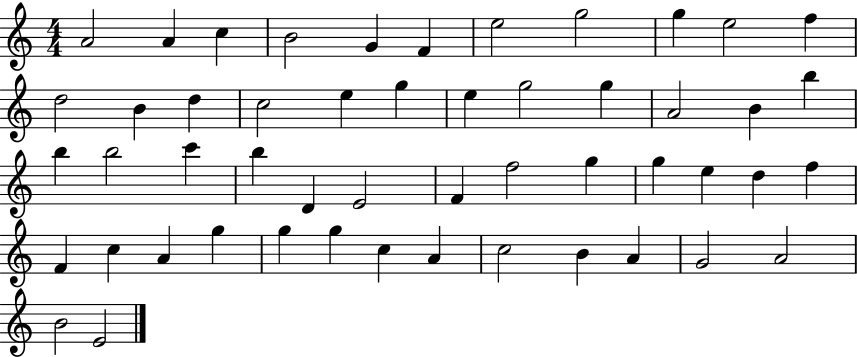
X:1
T:
M:4/4
L:1/8
K:C
A4 A2 c2 | B4 G2 F2 | e4 g4 | g2 e4 f2 |
d4 B2 d2 | c4 e2 g2 | e2 g4 g2 | A4 B2 b2 |
b2 b4 c'2 | b2 D2 E4 | F2 f4 g2 | g2 e2 d2 f2 |
F2 c2 A2 g2 | g2 g2 c2 A2 | c4 B2 A2 | G4 A4 |
B4 E4 |]